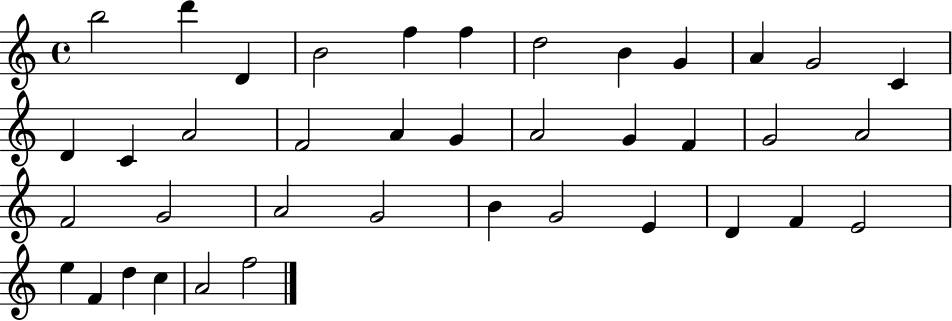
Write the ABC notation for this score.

X:1
T:
M:C
L:1/8
K:C
b4 d'2 D2 | B4 f2 f2 | d4 B2 G2 | A2 G4 C2 |
D2 C2 A4 | F4 A2 G2 | A4 G2 F2 | G4 A4 |
F4 G4 | A4 G4 | B2 G4 E2 | D2 F2 E4 |
e2 F2 d2 c2 | A4 f4 |]